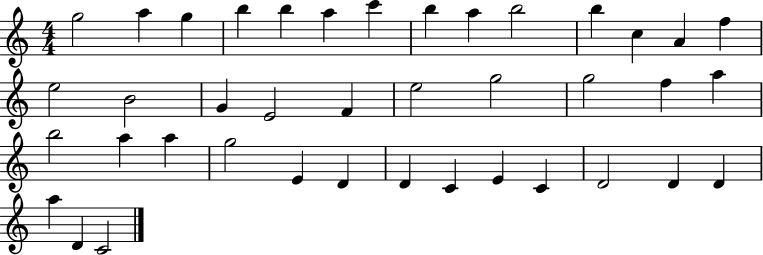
G5/h A5/q G5/q B5/q B5/q A5/q C6/q B5/q A5/q B5/h B5/q C5/q A4/q F5/q E5/h B4/h G4/q E4/h F4/q E5/h G5/h G5/h F5/q A5/q B5/h A5/q A5/q G5/h E4/q D4/q D4/q C4/q E4/q C4/q D4/h D4/q D4/q A5/q D4/q C4/h